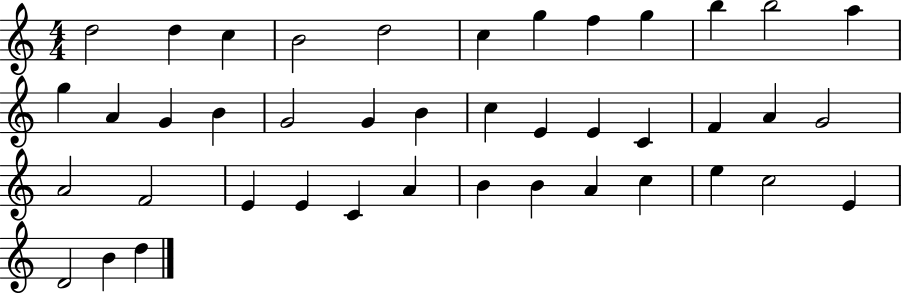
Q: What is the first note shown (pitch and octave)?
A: D5